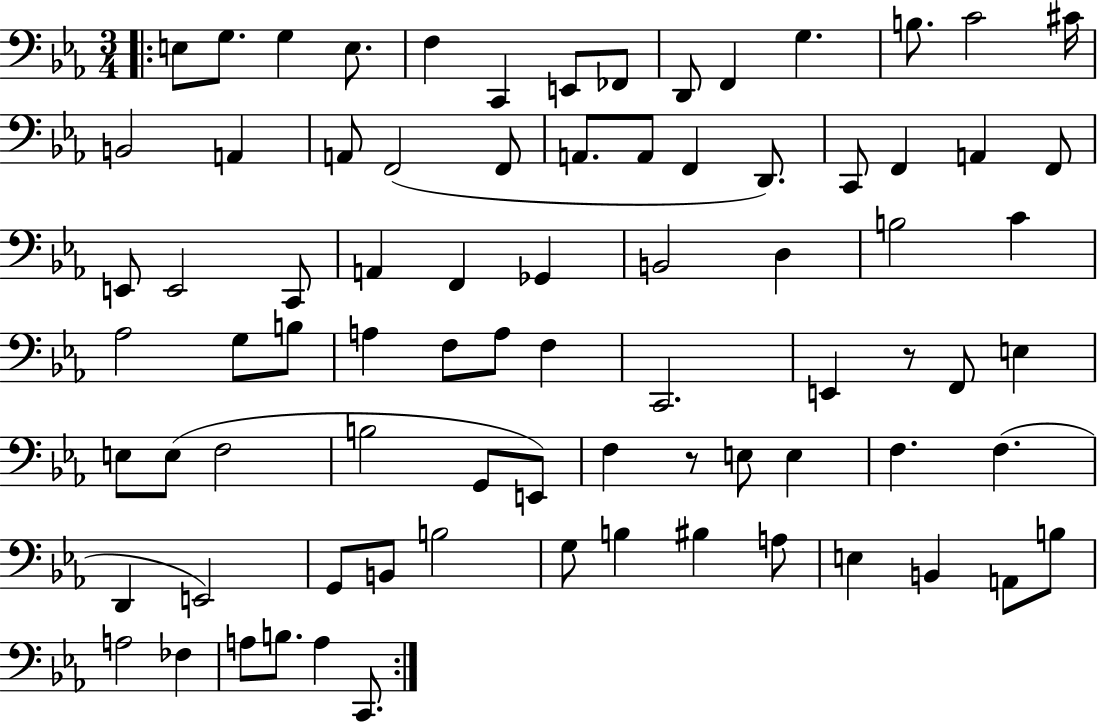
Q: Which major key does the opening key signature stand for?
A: Eb major